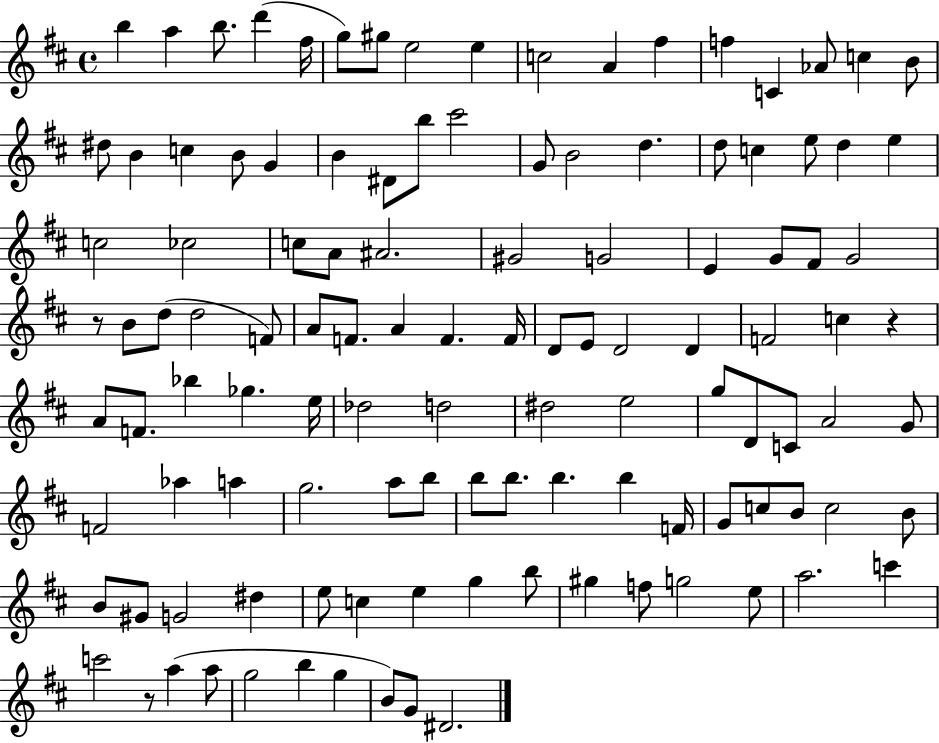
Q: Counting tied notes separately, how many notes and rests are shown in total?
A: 117